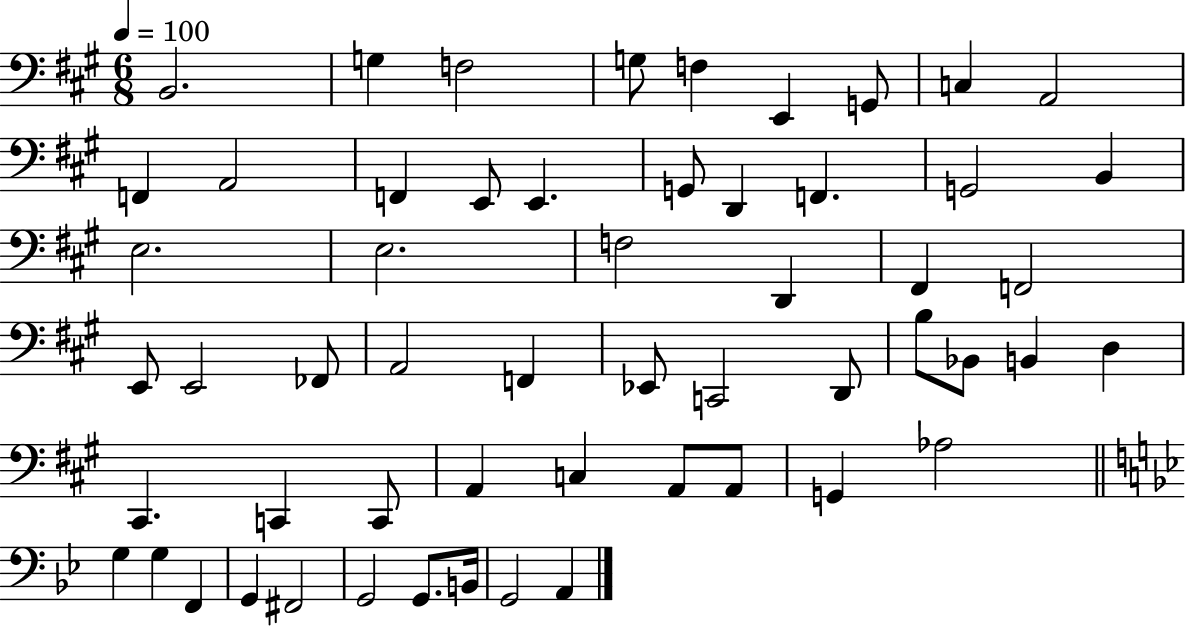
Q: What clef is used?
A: bass